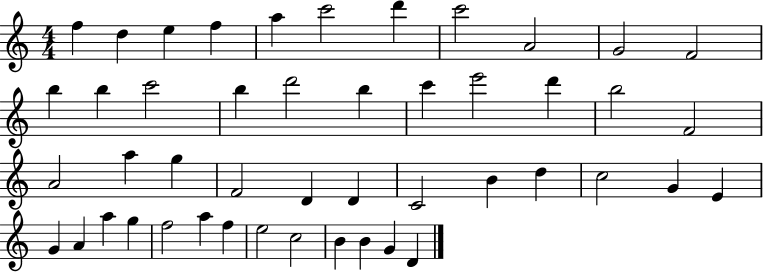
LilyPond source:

{
  \clef treble
  \numericTimeSignature
  \time 4/4
  \key c \major
  f''4 d''4 e''4 f''4 | a''4 c'''2 d'''4 | c'''2 a'2 | g'2 f'2 | \break b''4 b''4 c'''2 | b''4 d'''2 b''4 | c'''4 e'''2 d'''4 | b''2 f'2 | \break a'2 a''4 g''4 | f'2 d'4 d'4 | c'2 b'4 d''4 | c''2 g'4 e'4 | \break g'4 a'4 a''4 g''4 | f''2 a''4 f''4 | e''2 c''2 | b'4 b'4 g'4 d'4 | \break \bar "|."
}